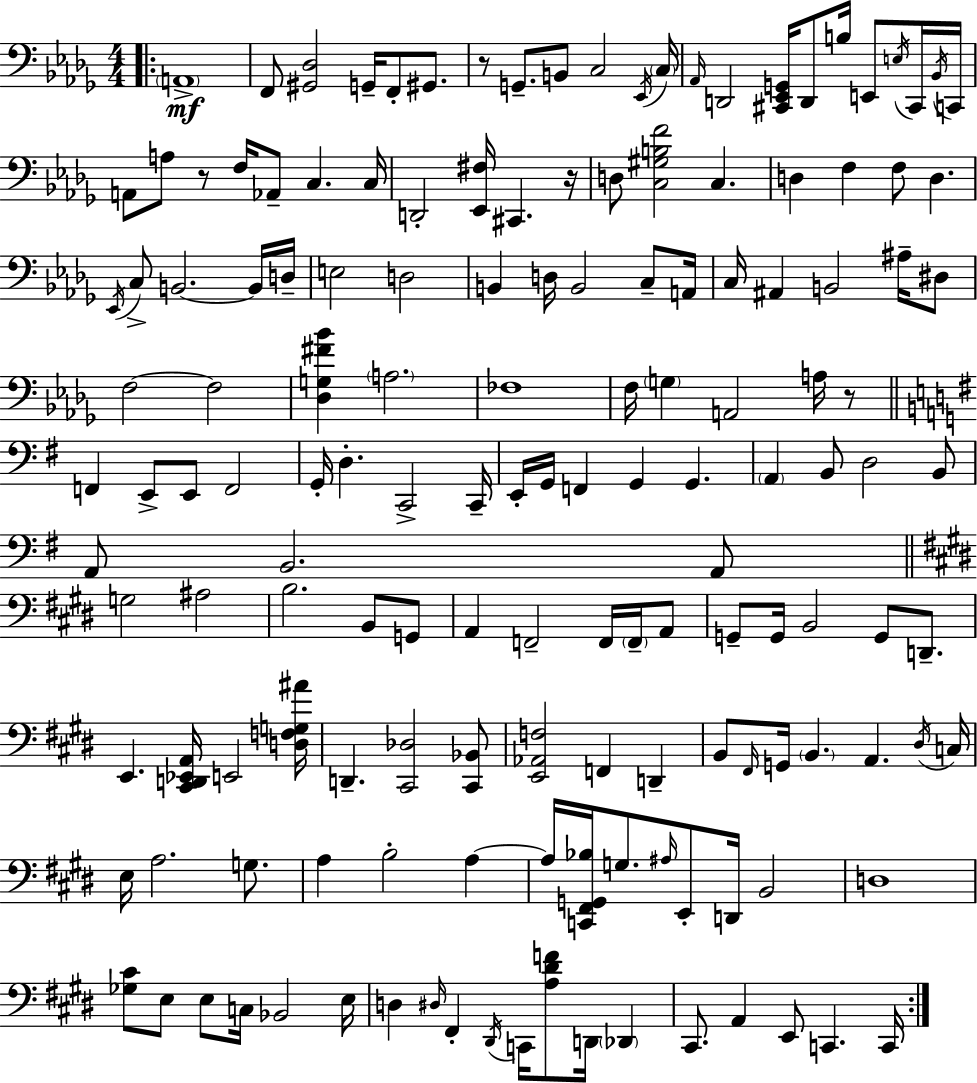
X:1
T:
M:4/4
L:1/8
K:Bbm clef=bass
|: !mf!!accent!=A,,8 | F,, [^G,,D,]4 !tenuto!=G,,/2 .F,, ^G,,3/2 | z !tenuto!=G,,3/2 =B,, C,4 {/E,,/2} C,/2 | {A,,/2} =D,,4 [^C,,E,,=G,,]/2 =D,, =B,/2 =E,, {/=E,/2} ^C,,/2 {/_B,,/2} =C,,/2 |
=A,, =A, z F,/2 !tenuto!_A,, C,3 C,/2 | .=D,,4 [E,,^F,]/2 ^C,,3 z/2 | =D, [C,^G,=B,F]4 C,3 | =D,2 F,2 F, =D,3 |
{/E,,/2} !accent!C, =B,,6- =B,,/2 !tenuto!=D,/2 | =E,4 =D,4 | =B,,2 =D,/2 =B,,4 !tenuto!C, =A,,/2 | C,/2 ^A,,2 =B,,4 !tenuto!^A,/2 ^D, |
F,4- F,4 | [D,=G,^FB]2 =A,6 | _F,8 | F,/2 =G,2 =A,,4 =A,/2 z ||
K:G clef=bass
=F,,2 !accent!E,, E,, =F,,4 | .G,,/2 .D,3 !accent!C,,4 !tenuto!C,,/2 | .E,,/2 G,,/2 =F,,2 G,,2 G,,3 | A,,2 B,, D,4 B,, |
A,, B,,6 A,, ||
K:E clef=bass
=G,4 ^A,4 | B,6 B,, =G,, | A,,2 !tenuto!=F,,4 =F,,/2 !tenuto!=F,,/2 A,, | !tenuto!=G,, =G,,/2 B,,4 =G,, !tenuto!=D,,3/2 |
E,,3 [C,,=D,,_E,,A,,]/2 =E,,4 [=D,=F,=G,^A]/2 | !tenuto!=D,,3 [C,,_D,]4 [C,,_B,,] | [E,,_A,,=F,]4 =F,,2 !tenuto!=D,,2 | B,, {F,,/2} =G,,/2 B,,3 A,,3 {/D,/2} =C,/2 |
E,/2 A,6 =G,3/2 | A,2 .B,4 A,2- | A,/2 [=C,,F,,=G,,_B,]/2 =G,3/2 {^A,/2} .E,, =D,,/2 =B,,4 | =D,8 |
[_G,C] E, E, =C,/2 _B,,4 E,/2 | =D,2 {^D,/2} .F,,2 {/^D,,/2} =C,,/2 [A,^D=F] =D,,/2 _D,,2 | C,,3/2 A,,2 E,, =C,,3 =C,,/2 :|